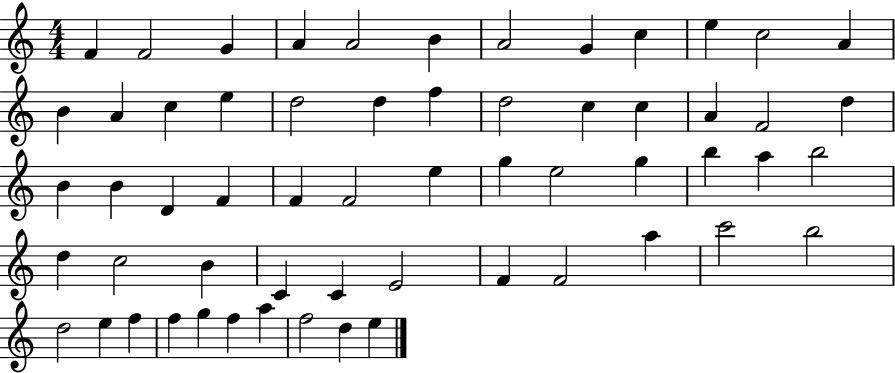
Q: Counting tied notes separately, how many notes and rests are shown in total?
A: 59